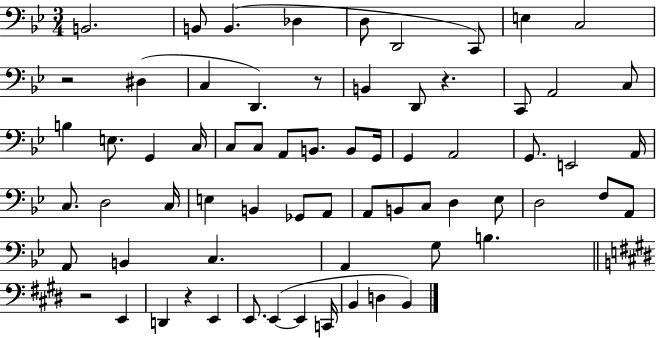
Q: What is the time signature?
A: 3/4